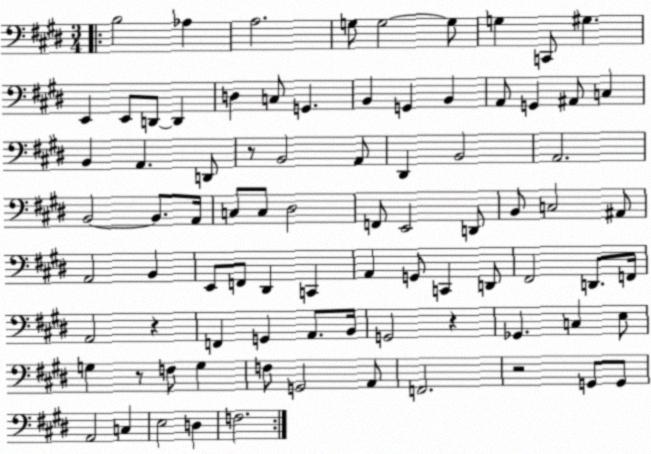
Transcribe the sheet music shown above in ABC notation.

X:1
T:
M:3/4
L:1/8
K:E clef=bass
|: B,4 _A,2 | A,6 | =G, =G,4- =G, | =G,2 =C,, ^G,3 |
E,,2 E,, =D,,- =D,,2 | =D,2 =C, =G,,3 | B,,2 =G,,2 B,,2 | A,, =G,,2 ^A,, =C,2 |
B,,2 A,,3 =D,, | z B,,4 A,, | D,,2 B,,4 | A,,6 |
B,,4- B,,3/2 A,,/2 | =C, =C, D,4 | =F,, E,,4 =D,, | B,, =C,4 ^A,, |
A,,4 B,,2 | E,, =F,, D,,2 =C,,2 | A,,2 =G,, =C,,2 =D,, | F,,4 =D,,3/2 =F,,/2 |
A,,4 z2 | =F,,2 =G,,2 A,,3/2 B,,/2 | =G,,4 z2 | _G,,3 =C,2 E, |
=G,2 z =F, =G,2 | =F, =G,,4 A,, | =F,,6 | z4 =G,, =G,, |
A,,4 =C,2 | E,4 =D,2 | =F,6 :|